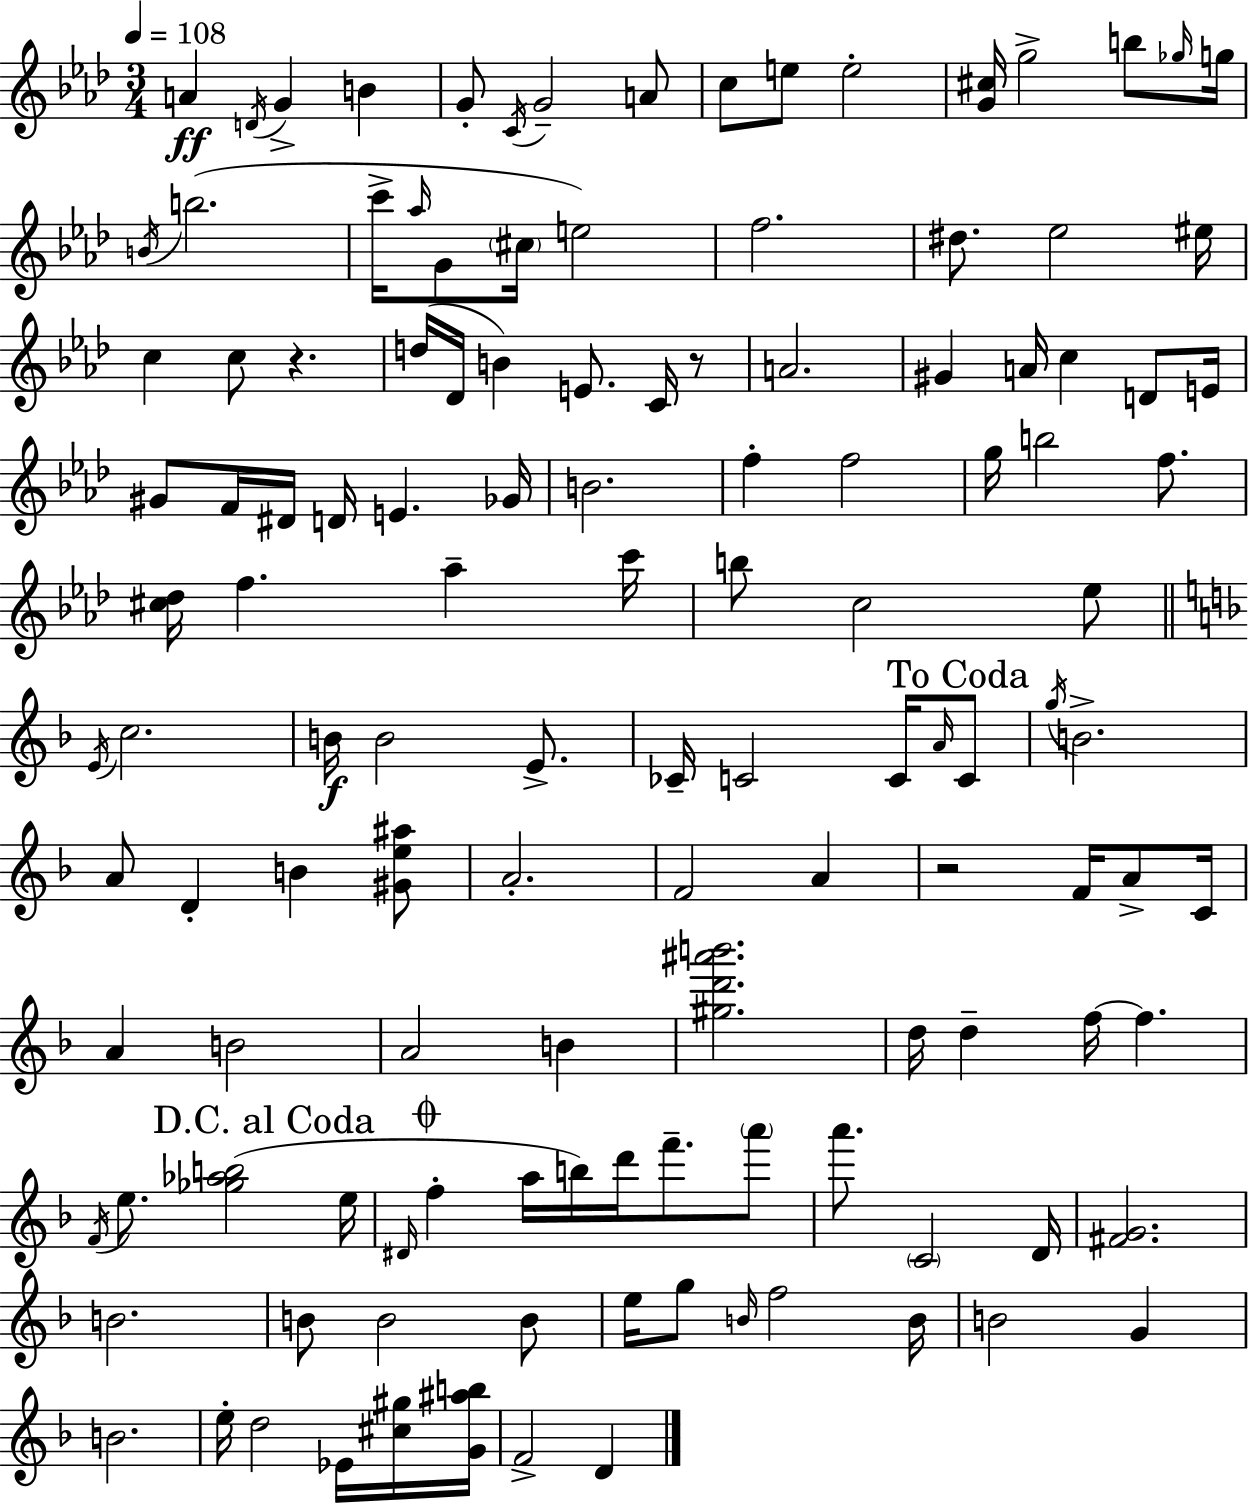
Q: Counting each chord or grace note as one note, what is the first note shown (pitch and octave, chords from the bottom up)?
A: A4